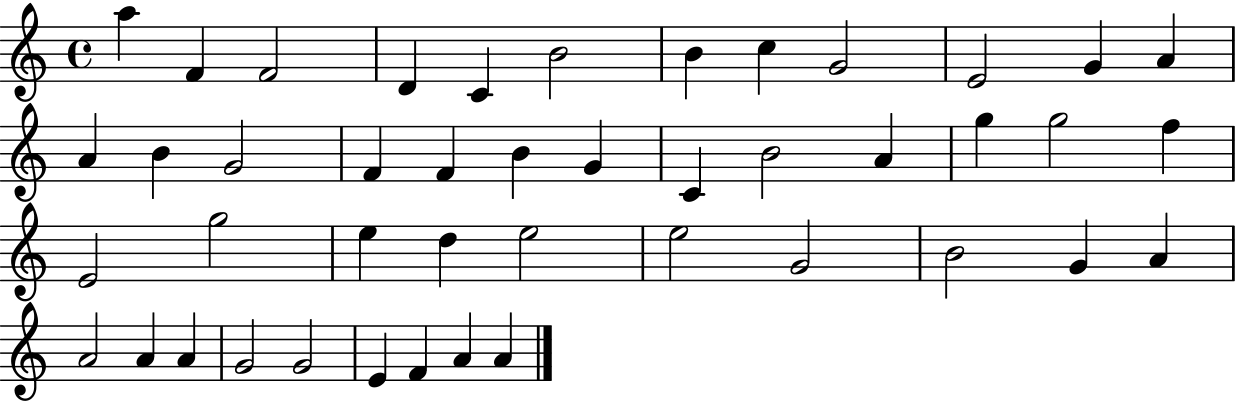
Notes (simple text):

A5/q F4/q F4/h D4/q C4/q B4/h B4/q C5/q G4/h E4/h G4/q A4/q A4/q B4/q G4/h F4/q F4/q B4/q G4/q C4/q B4/h A4/q G5/q G5/h F5/q E4/h G5/h E5/q D5/q E5/h E5/h G4/h B4/h G4/q A4/q A4/h A4/q A4/q G4/h G4/h E4/q F4/q A4/q A4/q